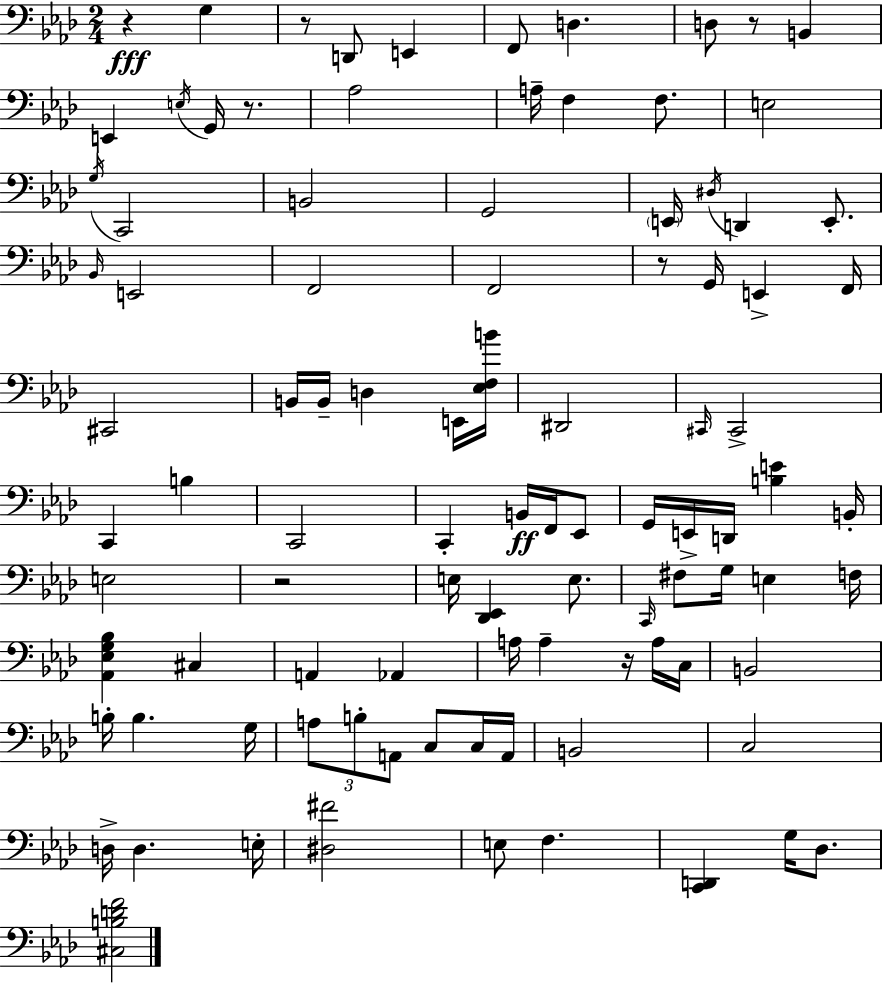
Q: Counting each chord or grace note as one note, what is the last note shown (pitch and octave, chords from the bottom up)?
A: [C#3,B3,D4,F4]